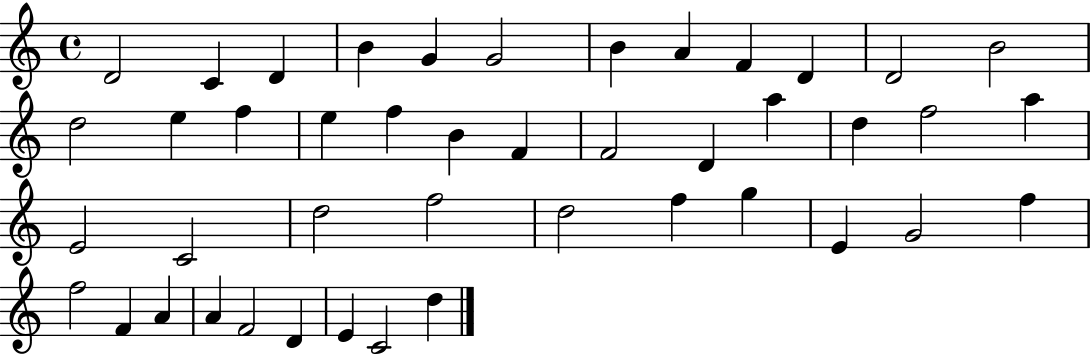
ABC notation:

X:1
T:
M:C
L:1/8
K:C
D4 C2 D2 | B2 G2 G4 | B2 A2 F2 D2 | D4 B4 |
d4 e2 f2 | e2 f2 B2 F2 | F4 D2 a2 | d2 f4 a2 |
E4 C4 | d4 f4 | d4 f2 g2 | E2 G4 f2 |
f4 F2 A2 | A2 F4 D2 | E2 C4 d2 |]